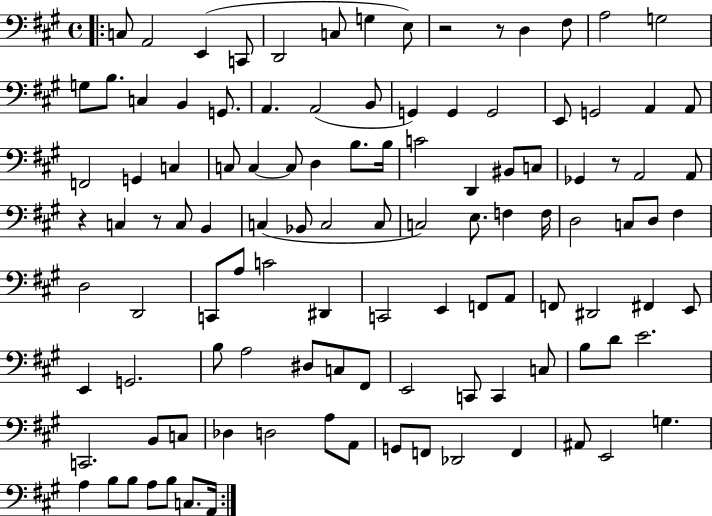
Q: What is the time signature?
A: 4/4